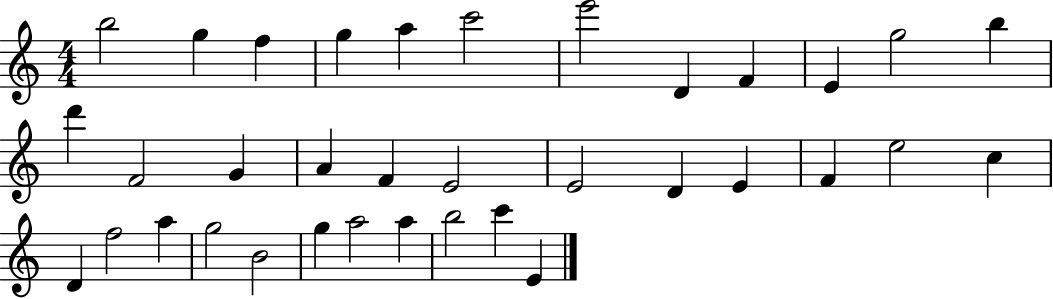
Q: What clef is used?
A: treble